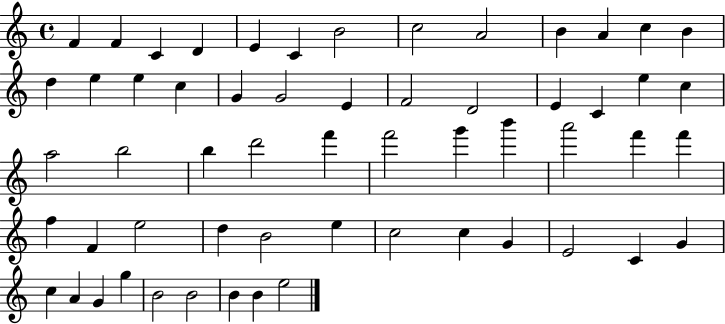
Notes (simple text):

F4/q F4/q C4/q D4/q E4/q C4/q B4/h C5/h A4/h B4/q A4/q C5/q B4/q D5/q E5/q E5/q C5/q G4/q G4/h E4/q F4/h D4/h E4/q C4/q E5/q C5/q A5/h B5/h B5/q D6/h F6/q F6/h G6/q B6/q A6/h F6/q F6/q F5/q F4/q E5/h D5/q B4/h E5/q C5/h C5/q G4/q E4/h C4/q G4/q C5/q A4/q G4/q G5/q B4/h B4/h B4/q B4/q E5/h